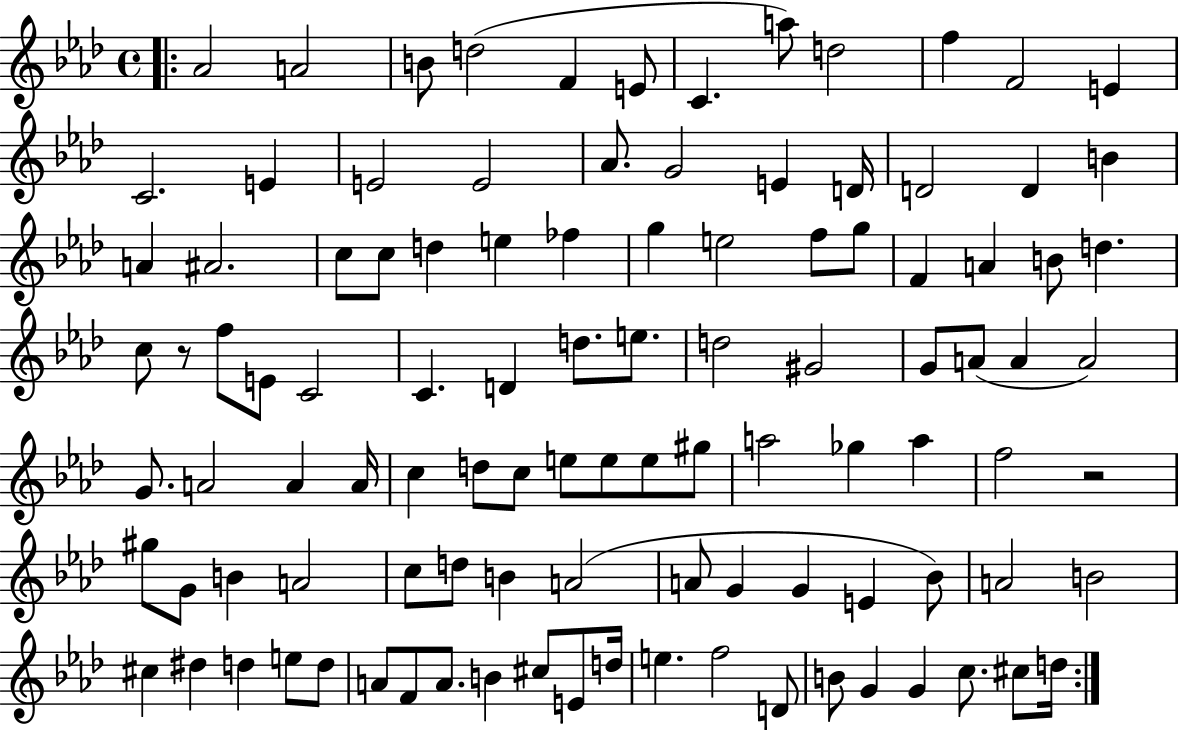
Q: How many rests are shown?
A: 2